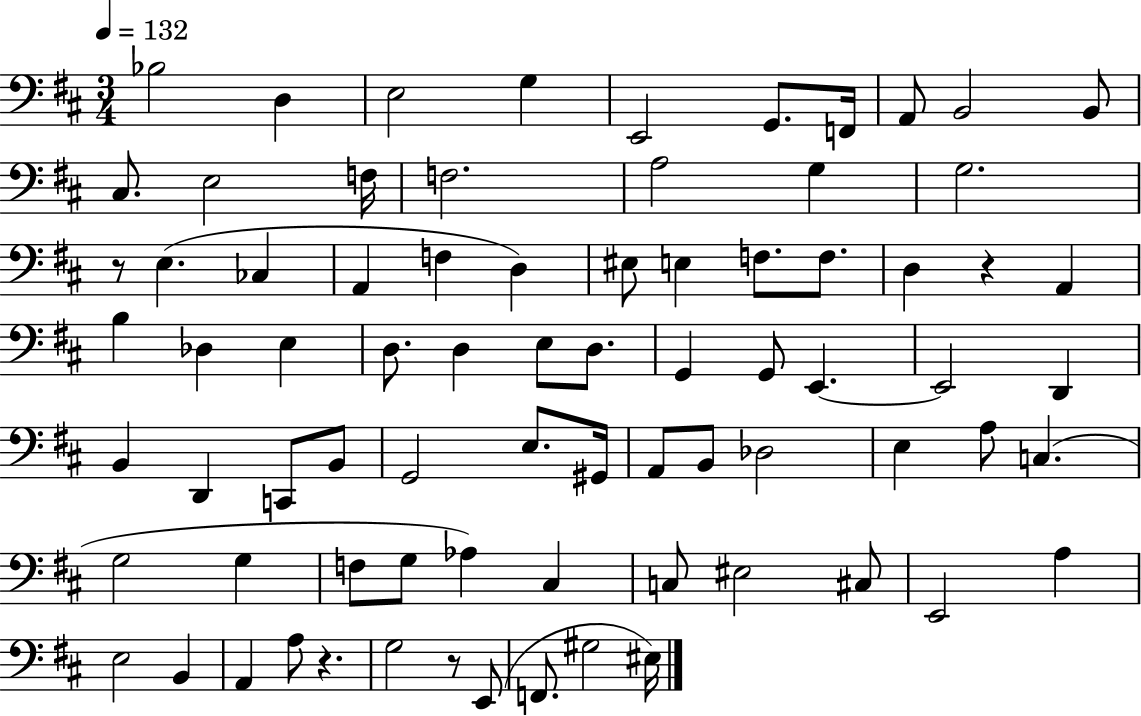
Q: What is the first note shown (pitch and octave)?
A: Bb3